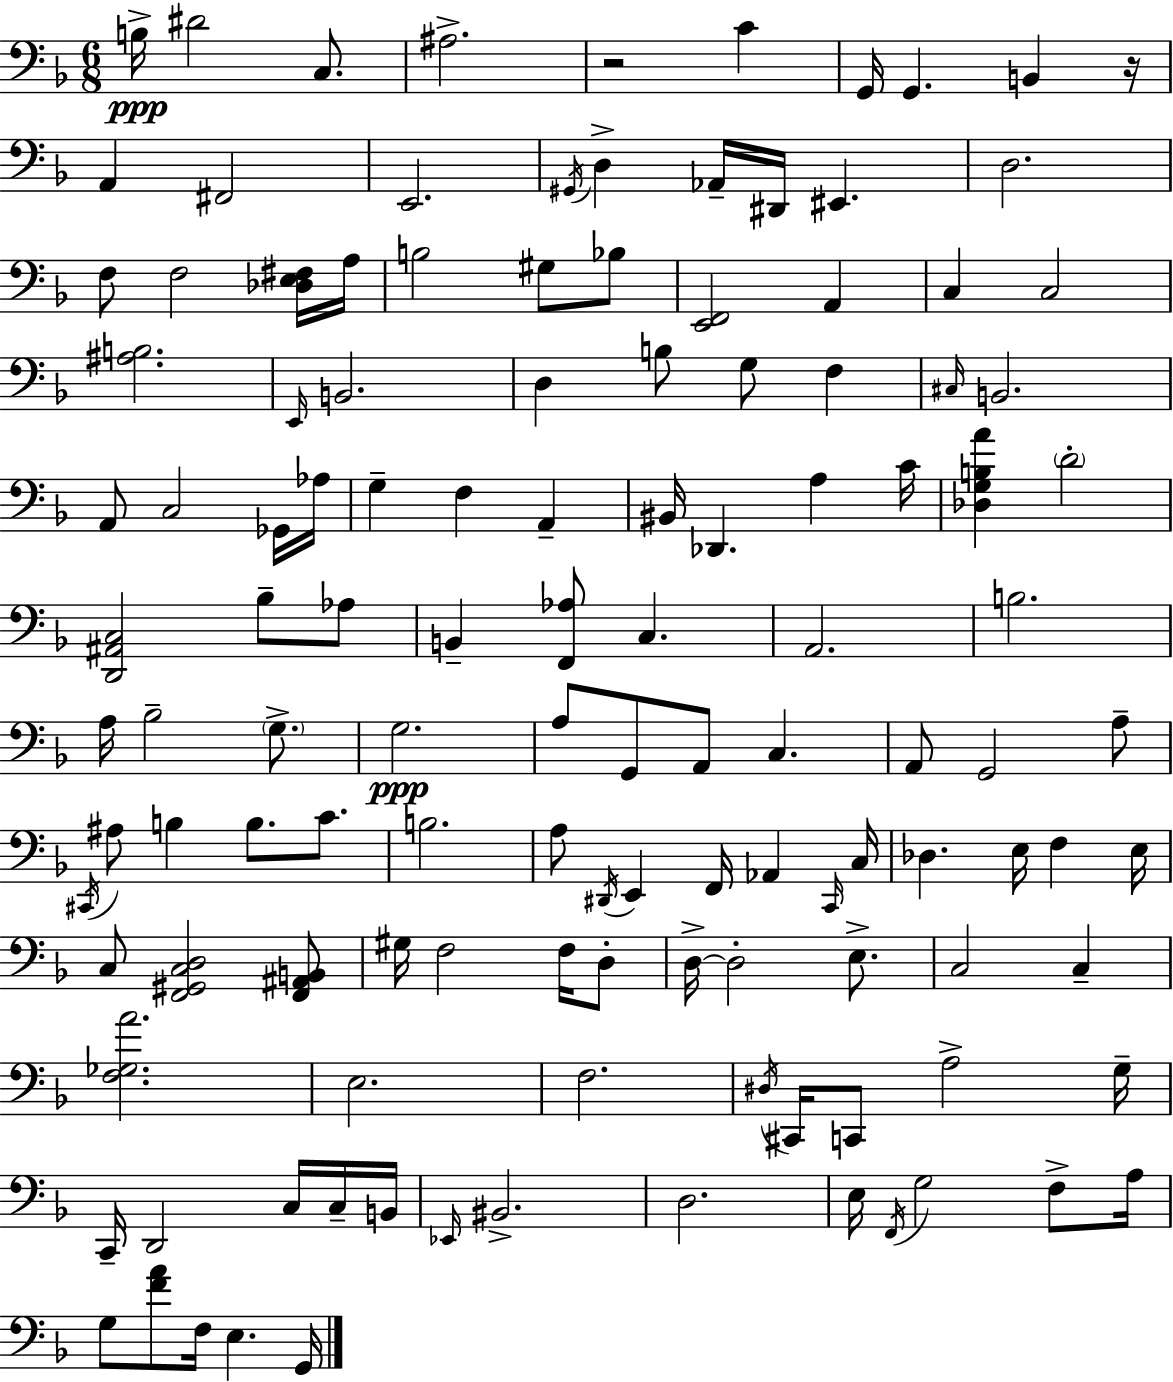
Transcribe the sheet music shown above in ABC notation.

X:1
T:
M:6/8
L:1/8
K:F clef=bass
!ppp!!accent!=B,/2 ^D4 C,3/2 | !accent!^A,6 | z4 C2 | G,,/2 G,,3 =B,,2 z/2 |
A,,2 ^F,,4 | E,,6 | {/^G,,/2} !accent!D,2 !tenuto!_A,,/2 ^D,,/2 ^E,,3 | D,6 |
F, F,4 [_D,E,^F,]/2 A,/2 | =B,4 ^G, _B, | [E,,F,,]4 A,,2 | C,2 C,4 |
[^A,=B,]6 | {E,,/2} =B,,6 | D,2 =B, G, F,2 | {^C,/2} =B,,6 |
A,, C,4 _G,,/2 _A,/2 | !tenuto!G,2 F,2 !tenuto!A,,2 | ^B,,/2 _D,,3 A,2 C/2 | [_D,G,=B,A]2 .=D4 |
[D,,^A,,C,]4 !tenuto!B, _A, | !tenuto!=B,,2 [F,,_A,] C,3 | A,,6 | =B,6 |
A,/2 !tenuto!B,4 !accent!G,3/2 | !ppp!G,6 | A, G,, A,, C,3 | A,, G,,4 !tenuto!A, |
{/^C,,/2} ^A, =B,2 =B,3/2 =C3/2 | =B,6 | A, {/^D,,/2} E,,2 F,,/2 _A,,2 {C,,/2} C,/2 | _D,3 E,/2 F,2 E,/2 |
C, [F,,^G,,C,D,]4 [F,,^A,,=B,,] | ^G,/2 F,4 F,/2 .D, | !accent!D,/2- .D,4 !accent!E,3/2 | C,4 !tenuto!C,2 |
[F,_G,A]6 | E,6 | F,6 | {/^D,/2} ^C,,/2 =C,, !accent!A,4 !tenuto!G,/2 |
!tenuto!C,,/2 D,,4 C,/2 !tenuto!C,/2 =B,,/2 | {_E,,/2} !accent!^B,,6 | D,6 | E,/2 {/F,,/2} G,4 !accent!F, A,/2 |
G, [FA] F,/2 E,3 G,,/2 |]